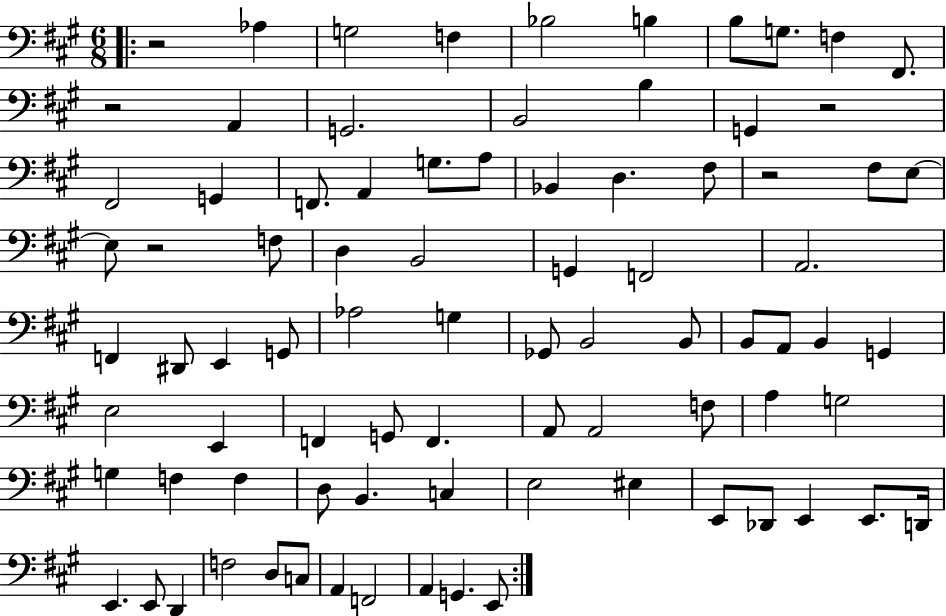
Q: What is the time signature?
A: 6/8